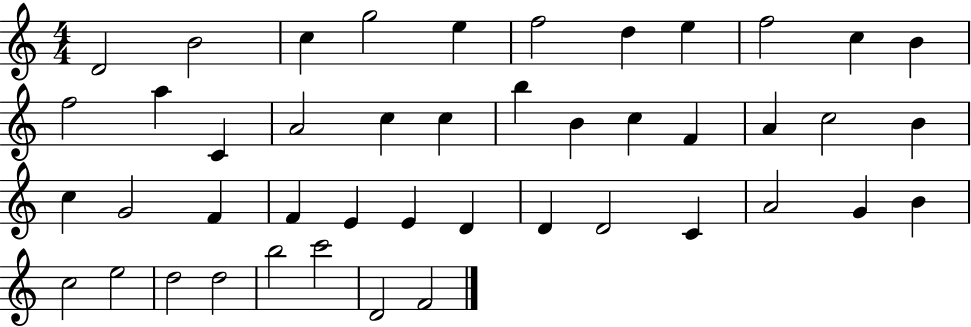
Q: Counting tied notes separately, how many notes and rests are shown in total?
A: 45